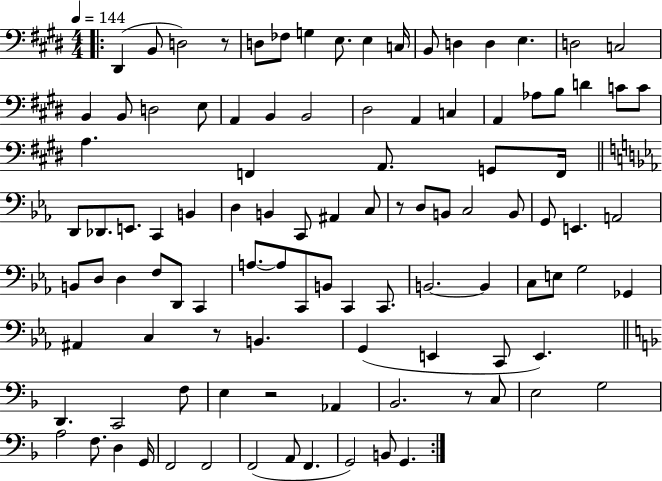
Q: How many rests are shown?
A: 5